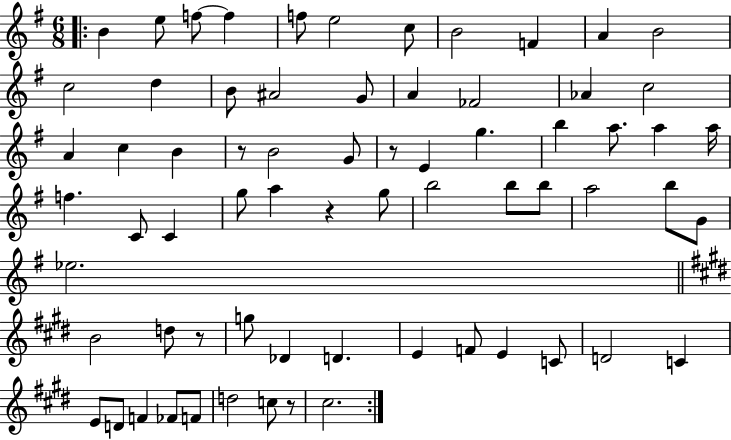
X:1
T:
M:6/8
L:1/8
K:G
|: B2 e =f- =f2 | =f e4 c | B4 =F2 | A2 B4 |
c4 d2 | B ^A4 G | A2 _F4 | _A2 c4 |
A2 c2 B2 | z B4 G | z E2 g3 | b2 a3/2 a2 a/2 |
=f3 C C2 | g a2 z2 g | b4 b b | a4 b G |
_e6 ||
K:E
B4 =d z | =g _D2 =D3 | E2 =F E2 =C | =D4 =C2 |
E =D =F2 _F =F | =d4 =c z | c6 :|